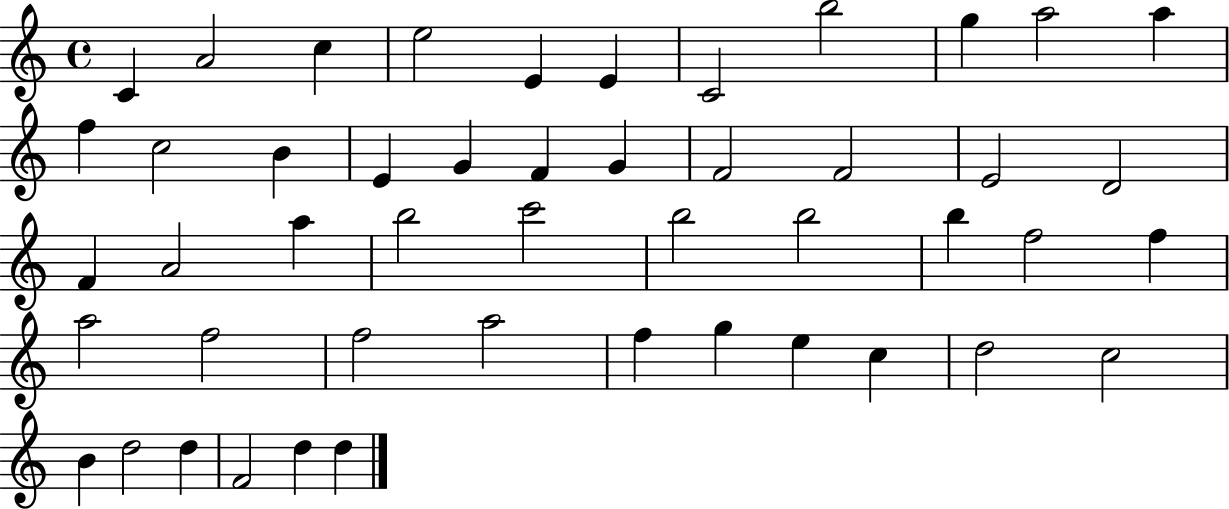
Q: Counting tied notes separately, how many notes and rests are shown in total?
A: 48